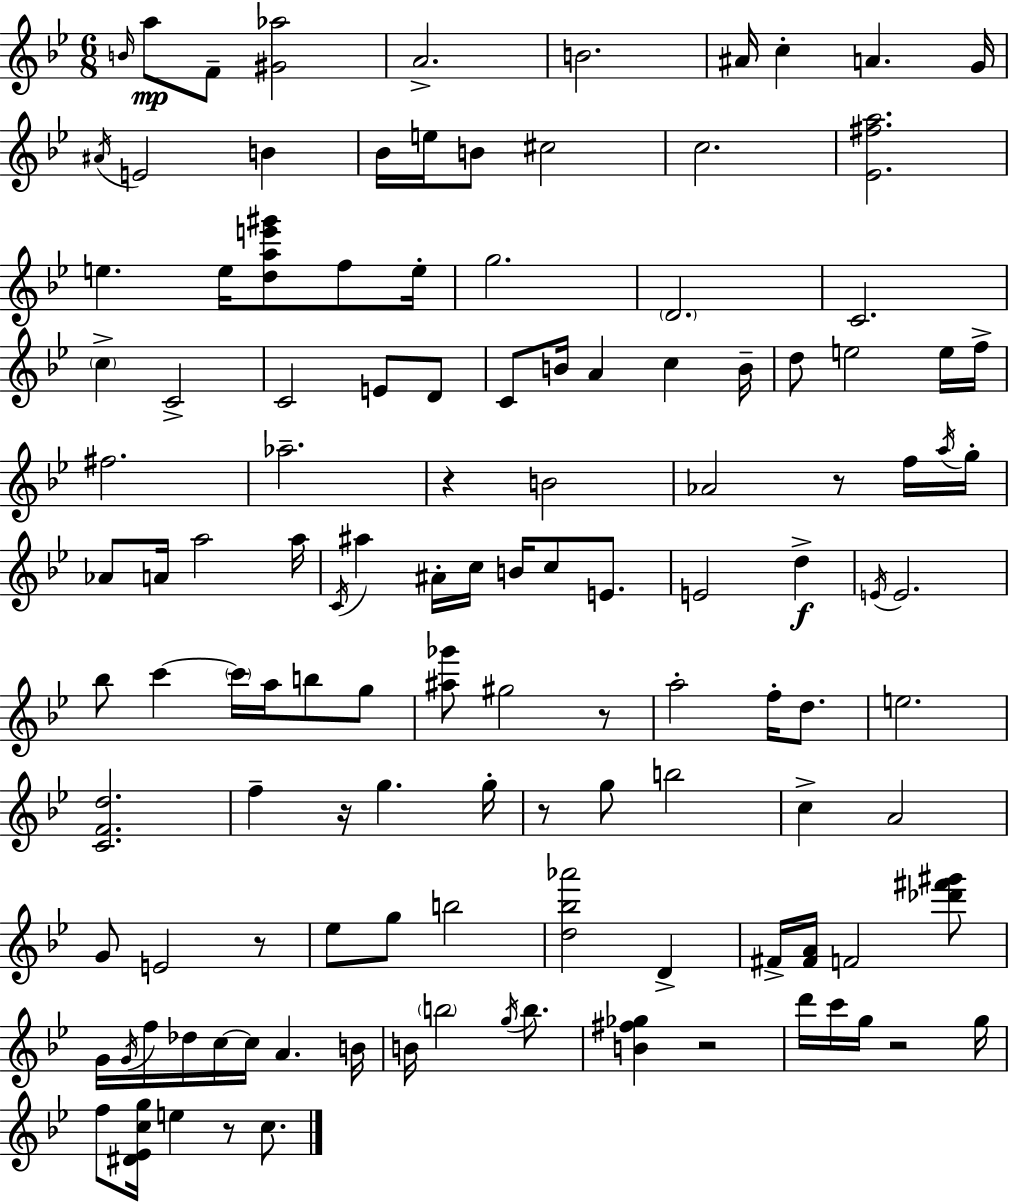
X:1
T:
M:6/8
L:1/8
K:Bb
{=B/2} !mp!a !tenuto!F [^G_a]4 | !accent!A6 | =B6 | ^A/2 .c2 =A3 G/2 |
{/^A/2} =E4 =B2 | B/2 =e/2 =B ^c4 | c6 | [E^fa]6 |
=e3 =e/2 [da=e'^g'] f .=e/2 | g6 | D6 | C6 |
!accent!c2 !accent!C4 | C4 =E D | C =B/2 A2 c2 !tenuto!=B/2 | d =e4 =e/2 !accent!f/2 |
^f6 | !tenuto!_a6 | z2 =B4 | _A4 z f/2 {/=a/2} .g/2 |
_A =A/2 =a4 =a/2 | {/C/2} ^a2 .^A/2 c/2 =B/2 c =E3/2 | =E4 !f!!accent!d2 | {/=E/2} =E6 |
b c'2- c'/2 a/2 =b g | [^a_g'] ^g4 z | .a4 .f/2 d3/2 | =e6 |
[CFd]6 | !tenuto!f2 z/2 g3 .g/2 | z g =b4 | !accent!c2 A4 |
G =E4 z | e g =b4 | [db_a']4 !accent!D2 | !accent!^F/2 [^FA]/2 =F4 [_d'^f'^g'] |
G/2 {/G/2} f/2 _d/2 c/2- c/2 A3 =B/2 | =B/2 =b4 {/g/2} =b3/2 | [=B^f_g]2 z4 | d'/2 c'/2 g/2 z4 g/2 |
f [^DEcg]/2 =e2 z c3/2 |]